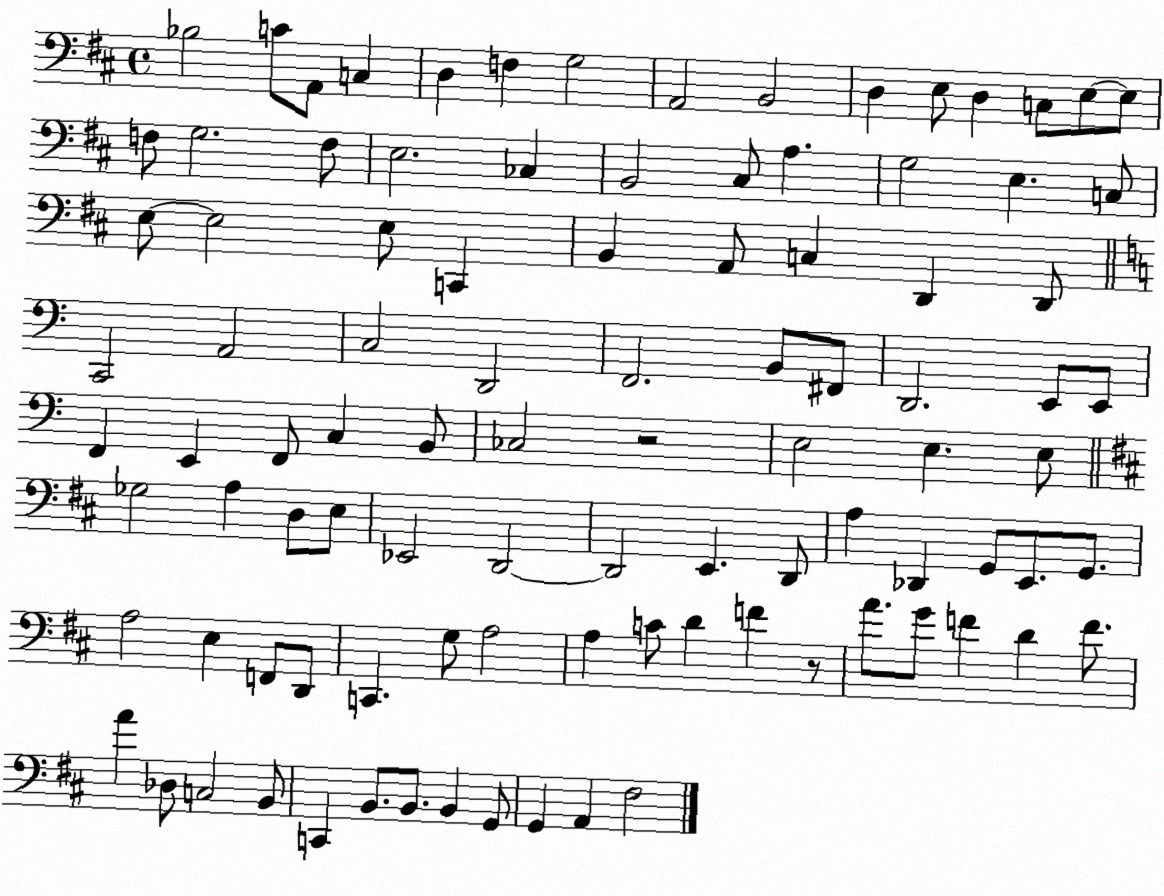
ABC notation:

X:1
T:
M:C
L:1/8
K:D clef=bass
_B,4 =C A,, =C,2 | D,2 =F,2 G,4 | A,,4 B,,4 | D,2 E, D,2 =C, E,- E, |
=F, G,6 =F, | E,6 _C,2 | B,,4 C, A,3 | G,4 E,3 =C, |
E,- E,4 E, =C,,2 | B,,2 A,, =C,2 D,,2 D,, ||
K:Am clef=bass
C,,4 A,,4 | C,4 D,,4 | F,,6 B,, ^F,, | D,,6 E,, E,, |
F,,2 E,,2 F,, C,2 B,, | _C,4 z4 | E,4 E,3 E, ||
K:D clef=bass
_G,4 A,2 D, E, | _E,,4 D,,4- | D,,4 E,,3 D,, | A,2 _D,,2 G,, E,,3/2 G,,3/2 |
A,4 E,2 =F,, D,, | =C,,3 G, A,4 | A,2 =C D2 =F2 z | A3/2 G =F2 D2 =F3/2 |
A2 _D, =C,4 B,, | =C,,2 B,,3/2 B,,3/2 B,,2 G,, | G,,2 A,,2 F,4 |]